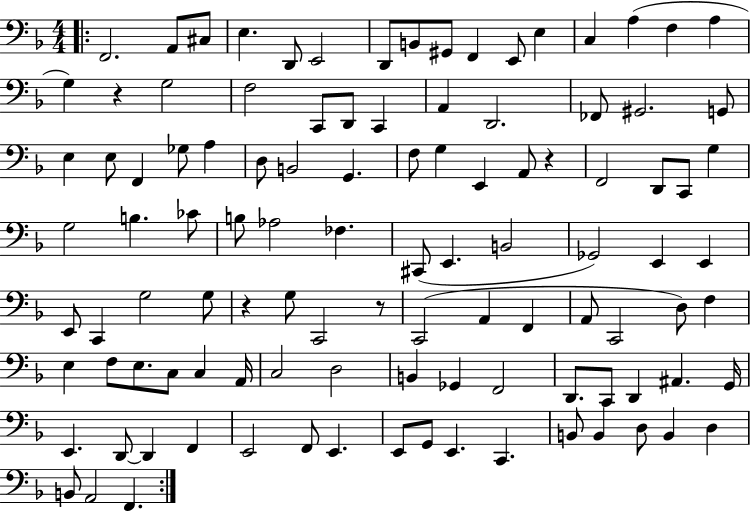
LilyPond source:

{
  \clef bass
  \numericTimeSignature
  \time 4/4
  \key f \major
  \repeat volta 2 { \bar ".|:" f,2. a,8 cis8 | e4. d,8 e,2 | d,8 b,8 gis,8 f,4 e,8 e4 | c4 a4( f4 a4 | \break g4) r4 g2 | f2 c,8 d,8 c,4 | a,4 d,2. | fes,8 gis,2. g,8 | \break e4 e8 f,4 ges8 a4 | d8 b,2 g,4. | f8 g4 e,4 a,8 r4 | f,2 d,8 c,8 g4 | \break g2 b4. ces'8 | b8 aes2 fes4. | cis,8( e,4. b,2 | ges,2) e,4 e,4 | \break e,8 c,4 g2 g8 | r4 g8 c,2 r8 | c,2( a,4 f,4 | a,8 c,2 d8) f4 | \break e4 f8 e8. c8 c4 a,16 | c2 d2 | b,4 ges,4 f,2 | d,8. c,8 d,4 ais,4. g,16 | \break e,4. d,8~ d,4 f,4 | e,2 f,8 e,4. | e,8 g,8 e,4. c,4. | b,8 b,4 d8 b,4 d4 | \break b,8 a,2 f,4. | }
}